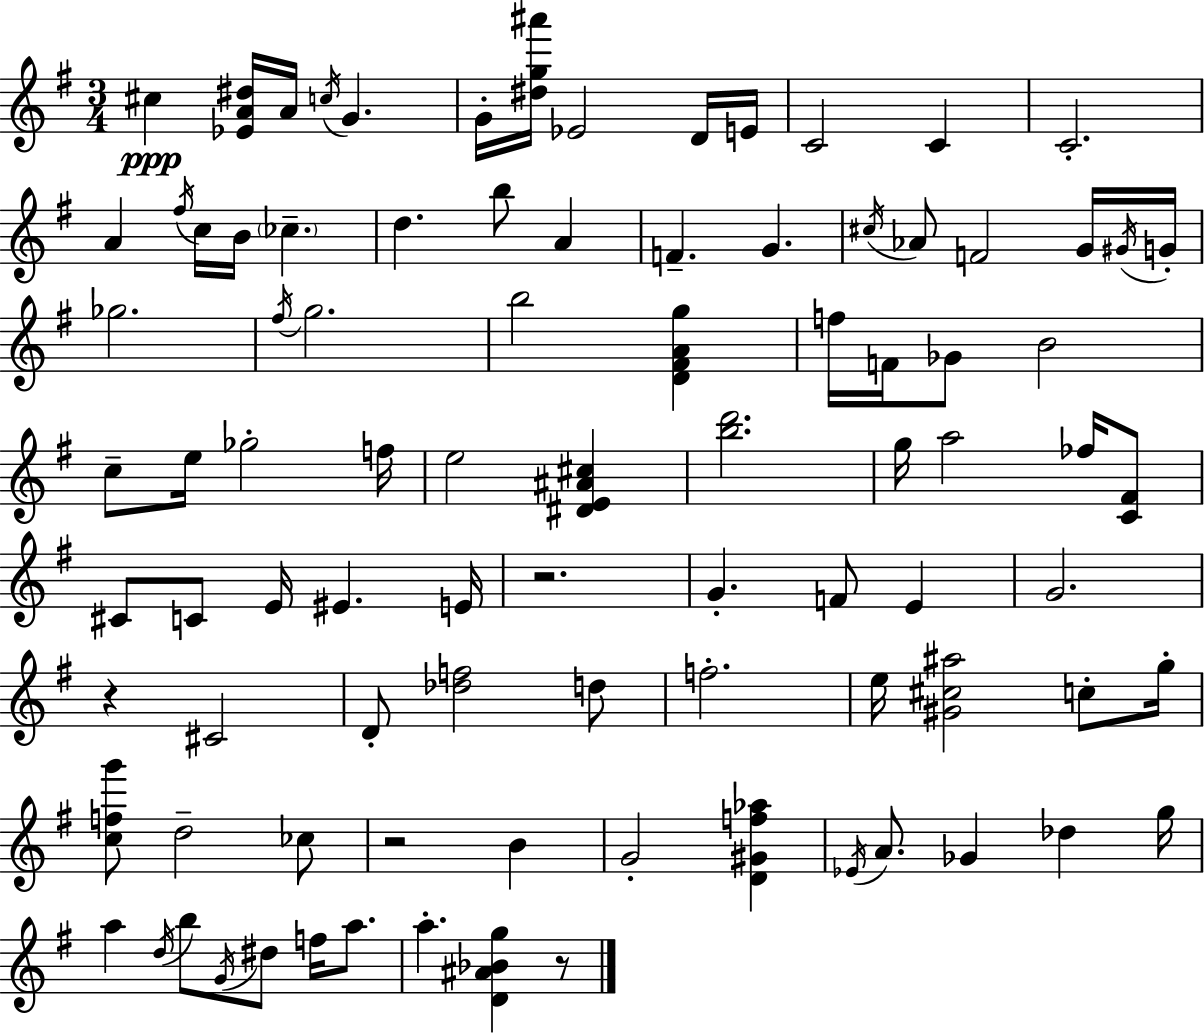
C#5/q [Eb4,A4,D#5]/s A4/s {C5/s} G4/q. G4/s [D#5,G5,A#6]/s Eb4/h D4/s E4/s C4/h C4/q C4/h. A4/q {F#5/s} C5/s B4/s Cb5/q. D5/q. B5/e A4/q F4/q. G4/q. {C#5/s} Ab4/e F4/h G4/s {G#4/s} G4/s Gb5/h. {F#5/s} G5/h. B5/h [D4,F#4,A4,G5]/q F5/s F4/s Gb4/e B4/h C5/e E5/s Gb5/h F5/s E5/h [D#4,E4,A#4,C#5]/q [B5,D6]/h. G5/s A5/h Fb5/s [C4,F#4]/e C#4/e C4/e E4/s E#4/q. E4/s R/h. G4/q. F4/e E4/q G4/h. R/q C#4/h D4/e [Db5,F5]/h D5/e F5/h. E5/s [G#4,C#5,A#5]/h C5/e G5/s [C5,F5,G6]/e D5/h Cb5/e R/h B4/q G4/h [D4,G#4,F5,Ab5]/q {Eb4/s} A4/e. Gb4/q Db5/q G5/s A5/q {D5/s} B5/e {G4/s} D#5/e F5/s A5/e. A5/q. [D4,A#4,Bb4,G5]/q R/e